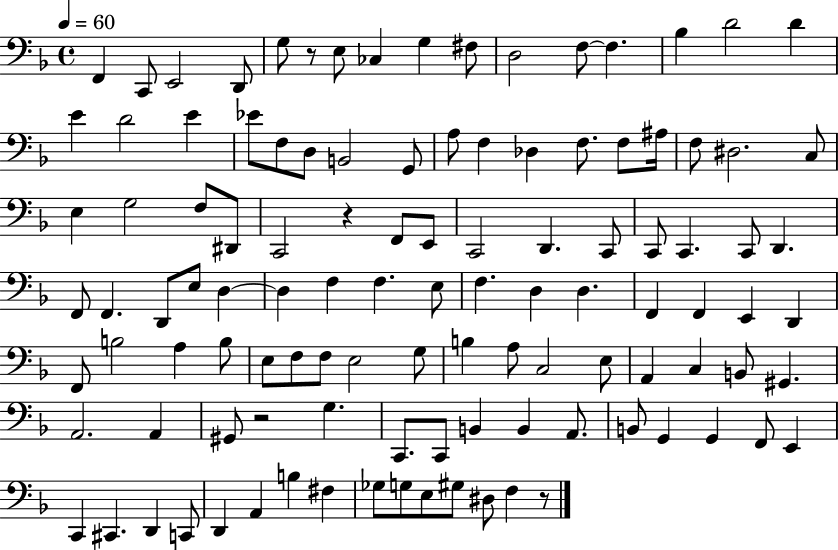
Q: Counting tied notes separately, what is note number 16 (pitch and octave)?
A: E4